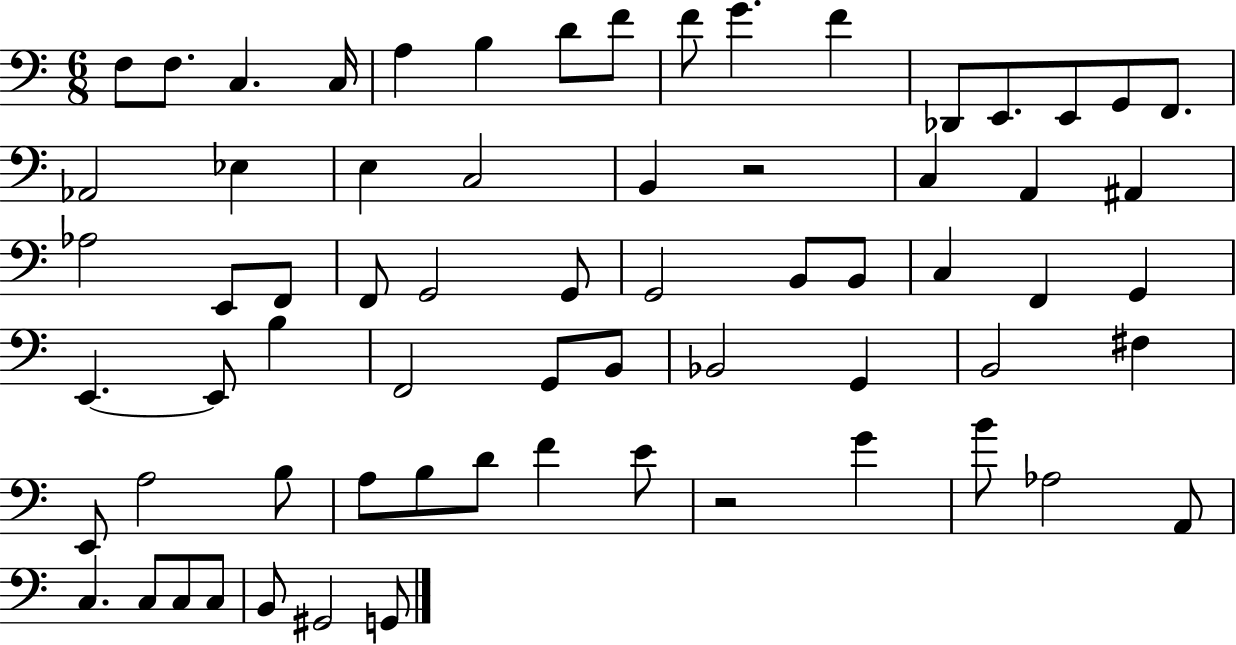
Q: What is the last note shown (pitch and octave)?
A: G2